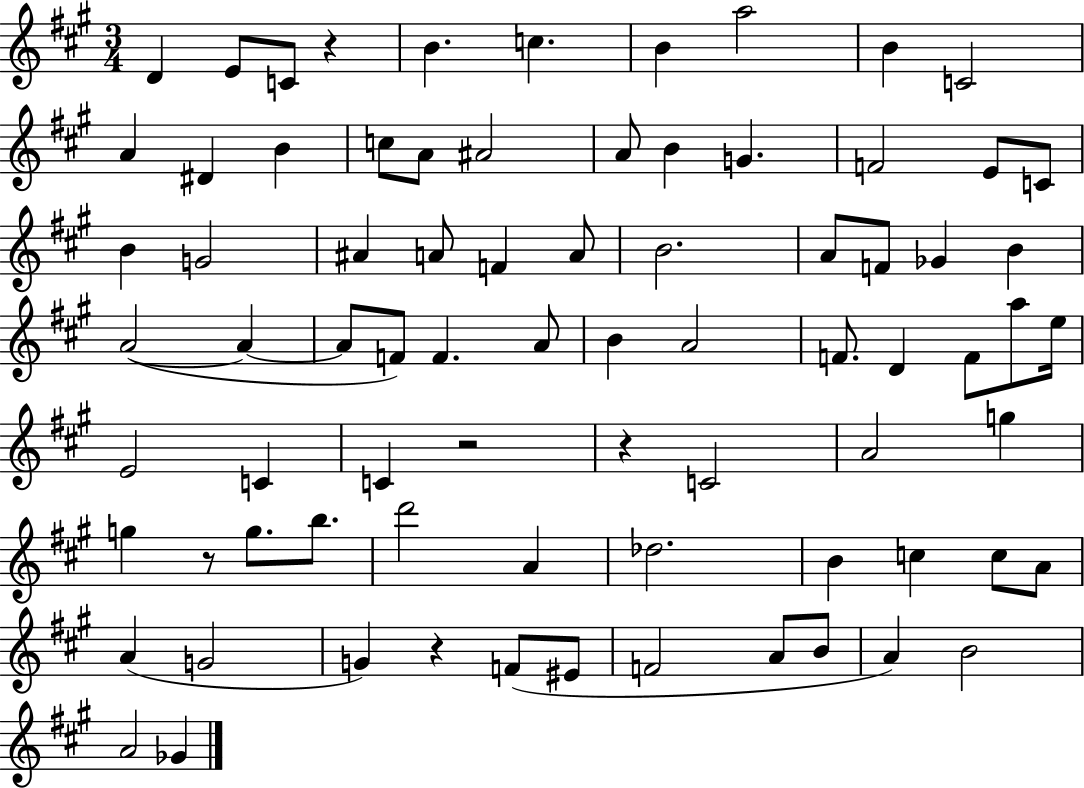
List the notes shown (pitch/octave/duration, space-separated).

D4/q E4/e C4/e R/q B4/q. C5/q. B4/q A5/h B4/q C4/h A4/q D#4/q B4/q C5/e A4/e A#4/h A4/e B4/q G4/q. F4/h E4/e C4/e B4/q G4/h A#4/q A4/e F4/q A4/e B4/h. A4/e F4/e Gb4/q B4/q A4/h A4/q A4/e F4/e F4/q. A4/e B4/q A4/h F4/e. D4/q F4/e A5/e E5/s E4/h C4/q C4/q R/h R/q C4/h A4/h G5/q G5/q R/e G5/e. B5/e. D6/h A4/q Db5/h. B4/q C5/q C5/e A4/e A4/q G4/h G4/q R/q F4/e E#4/e F4/h A4/e B4/e A4/q B4/h A4/h Gb4/q